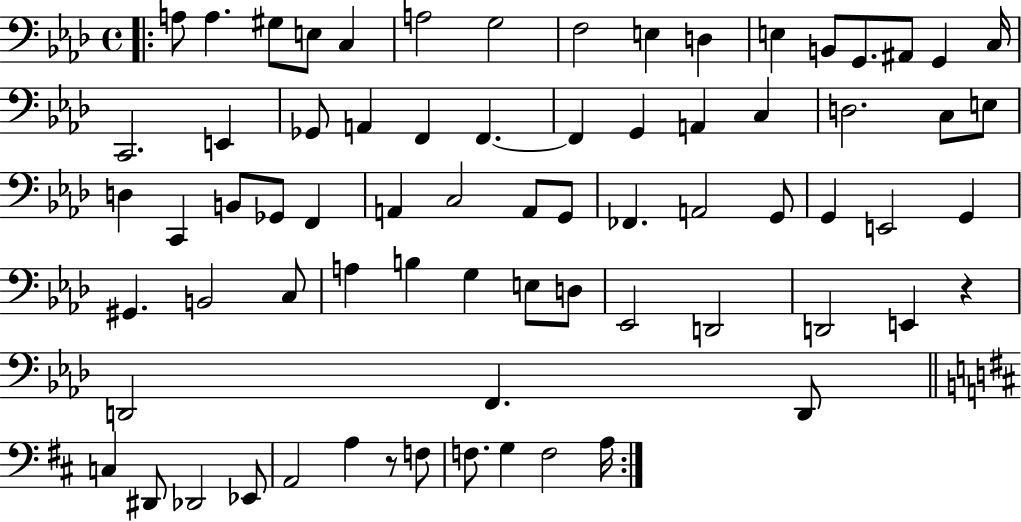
X:1
T:
M:C
L:1/8
K:Ab clef=bass
|: =A, =A,3 ^G, =E, C,2 | =A,4 G,4 | F,4 =E,2 =D,2 | =E,2 =B,, G,,3/2 ^A,, G,,2 C,/2 |
C,,6 =E,,2 | _G,, =A,,2 F,,2 F,,3- | F,,2 G,,2 =A,,2 C,2 | =D,6 C, =E, |
=D,2 C,,2 =B,, _G,, F,,2 | =A,,2 C,4 =A,, G,, | _F,,3 =A,,4 G,, | G,,2 =E,,4 G,,2 |
^G,,3 =B,,4 C, | =A,2 =B,2 G,2 =E, =D, | E,,4 =D,,4 | =D,,4 =E,,2 z2 |
=D,,4 F,,3 =D,, ||
K:Bm clef=bass
=C,2 ^D,, _D,,4 _E,, | A,,4 A,2 z =F, | =F,3/2 G,2 =F,4 A,/2 :|